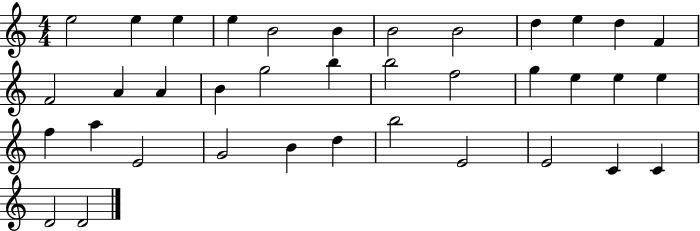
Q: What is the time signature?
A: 4/4